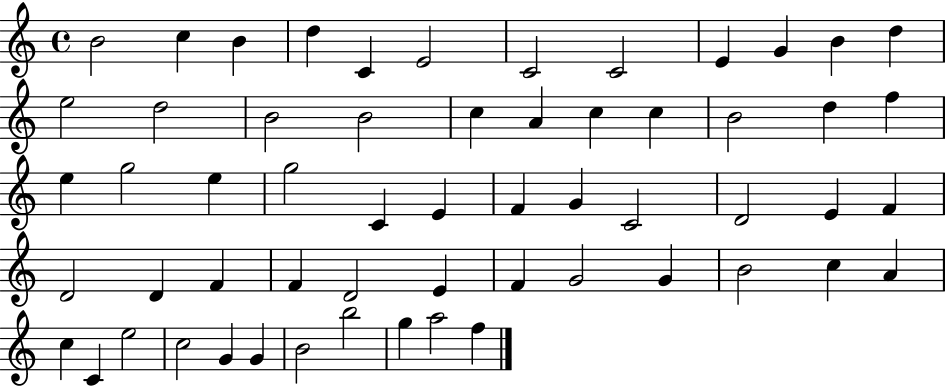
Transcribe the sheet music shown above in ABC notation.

X:1
T:
M:C
L:1/8
K:C
B4 c2 B2 | d2 C2 E4 | C4 C4 | E2 G2 B2 d2 |
e4 d4 | B4 B4 | c2 A2 c2 c2 | B4 d2 f2 |
e2 g4 e2 | g4 C2 E2 | F2 G2 C4 | D4 E2 F2 |
D4 D2 F2 | F2 D4 E2 | F2 G4 G2 | B4 c2 A2 |
c2 C2 e4 | c4 G2 G2 | B4 b4 | g2 a4 f2 |]